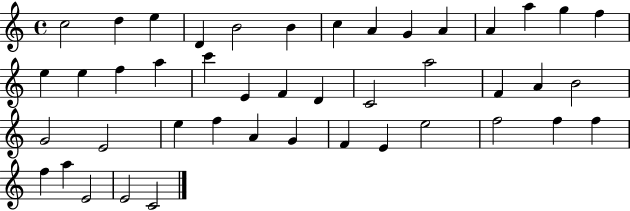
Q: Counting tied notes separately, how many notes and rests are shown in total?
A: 44